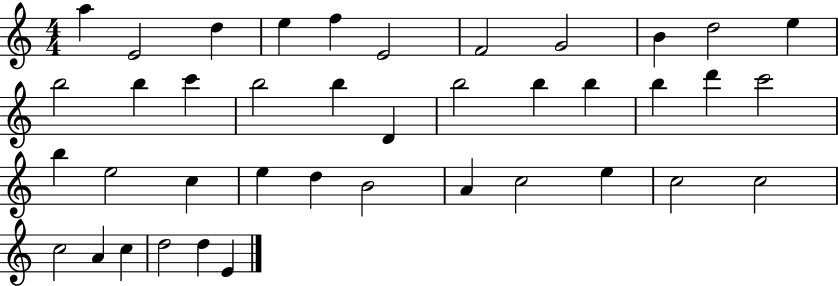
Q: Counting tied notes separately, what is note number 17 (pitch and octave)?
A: D4